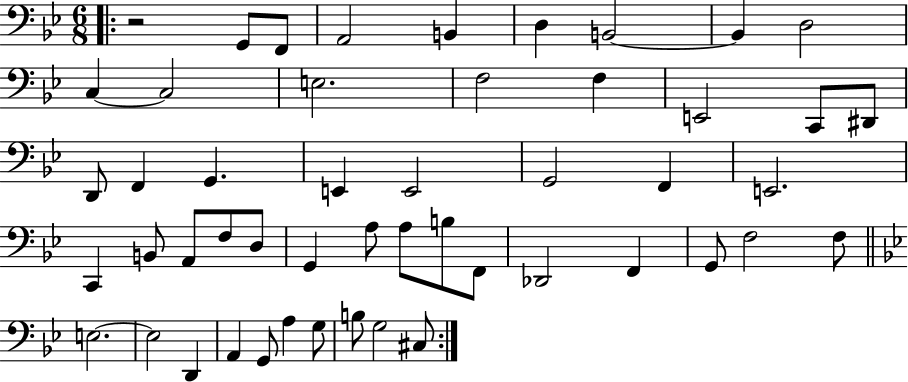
R/h G2/e F2/e A2/h B2/q D3/q B2/h B2/q D3/h C3/q C3/h E3/h. F3/h F3/q E2/h C2/e D#2/e D2/e F2/q G2/q. E2/q E2/h G2/h F2/q E2/h. C2/q B2/e A2/e F3/e D3/e G2/q A3/e A3/e B3/e F2/e Db2/h F2/q G2/e F3/h F3/e E3/h. E3/h D2/q A2/q G2/e A3/q G3/e B3/e G3/h C#3/e